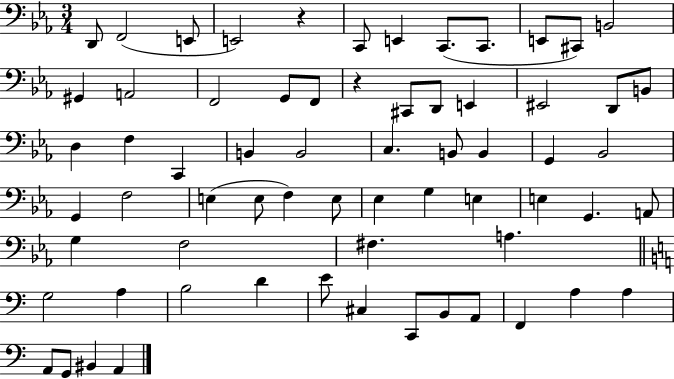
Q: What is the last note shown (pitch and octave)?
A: A2